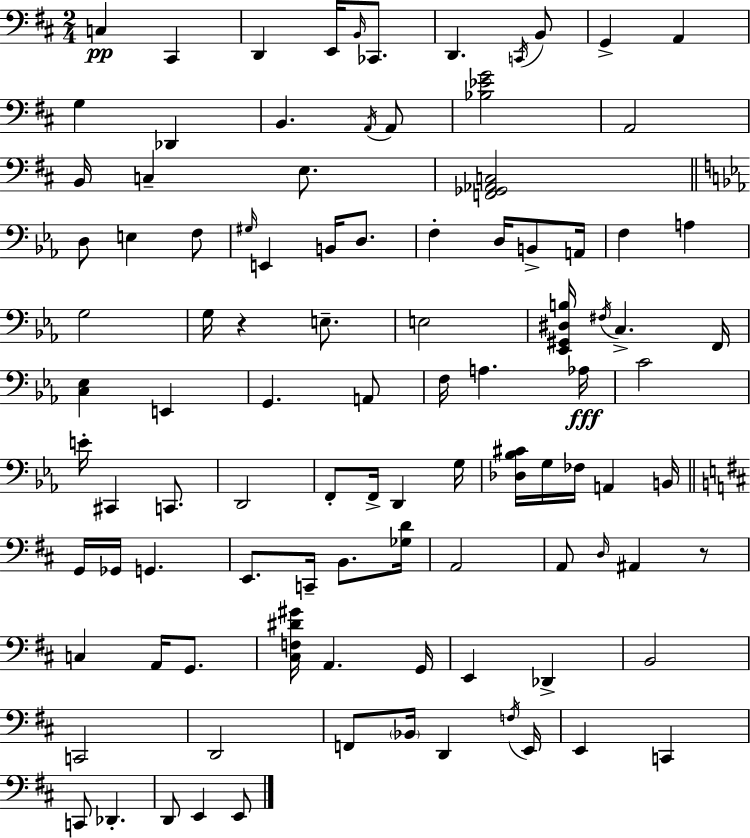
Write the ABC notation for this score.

X:1
T:
M:2/4
L:1/8
K:D clef=bass
!pp!=C,2 ^C,,2 | D,,2 E,,/2 {B,,/2} _C,,3/2 | D,,3 {/=C,,/2} B,, | !accent!G,,2 A,,2 |
G,2 _D,,2 | B,,3 {/A,,/2} A,, | [_B,_EG]4 | A,,4 |
B,,/2 !tenuto!=C,2 E,3/2 | [=F,,_G,,_A,,=C,]4 ||
K:Cm clef=bass
D, =E,2 F, | {^G,/2} =E,,2 =B,,/2 D,3/2 | .F,2 D,/2 !accent!=B,, =A,,/2 | F,2 =A,2 |
G,4 | G,/2 z2 !tenuto!=E,3/2 | =E,4 | [E,,^G,,^D,=B,]/2 {/^F,/2} !accent!C,3 =F,,/2 |
[C,E,]2 =E,,2 | G,,3 =A,, | F,/2 =A,3 !fff!_A,/2 | C4 |
.=E/2 ^C,,2 =C,,3/2 | D,,4 | .F,, !accent!F,,/2 D,,2 G,/2 | [_D,B,^C]/2 G,/2 _F,/2 =A,,2 =B,,/2 ||
K:D clef=bass
G,,/2 _G,,/2 =G,,3 | E,,3/2 !tenuto!=C,,/2 B,,3/2 [_G,D]/2 | A,,4 | A,, {D,/2} ^A,,2 z |
=C,2 A,,/2 G,,3/2 | [C,=F,^D^G]/2 A,,3 =G,,/2 | E,,2 !accent!_D,,2 | B,,4 |
=C,,4 | D,,4 | =F,, _B,,/2 D,,2 {/=F,/2} E,,/2 | E,,2 =C,,2 |
=C,, ._D,,3 | D,, E,,2 E,, |]